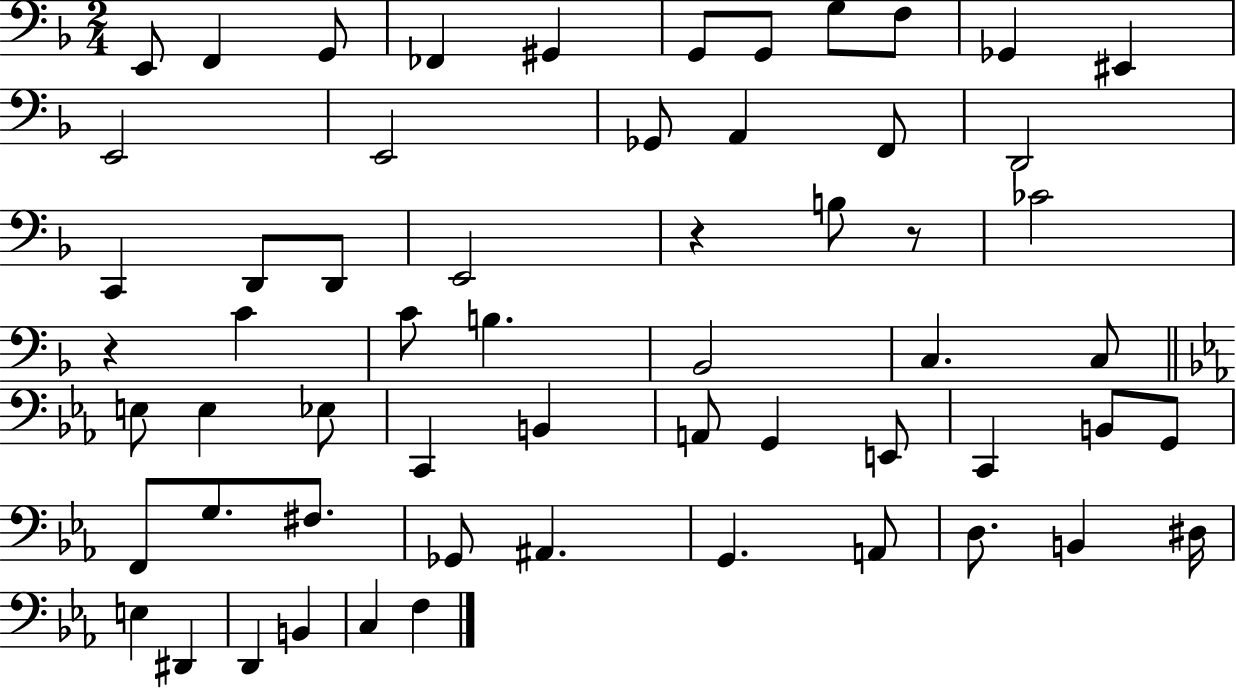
X:1
T:
M:2/4
L:1/8
K:F clef=bass
E,, F,,2 G,, | _F,,2 ^G,,2 | G,, G,, G, F, | _G,,2 ^E,,2 |
E,,4 | E,,4 | _G,, A,,2 F,, | D,,4 |
C,,2 D,, D,, | E,,4 | z2 =B, z | _C4 |
z2 C2 | C =B,3 | B,,4 | C,3 C, ||
K:Eb clef=bass
=E, =E,2 _E, | C,,2 =B,,2 | =A,, G,,2 =E,, | C,,2 =B,, G,, |
F,, G,3/2 ^F,3/2 | _G,, ^A,,3 | G,,3 =A,, | D,3/2 =B,,2 ^D,/2 |
=E,2 ^D,,2 | D,,2 =B,,2 | C,2 F,2 |]